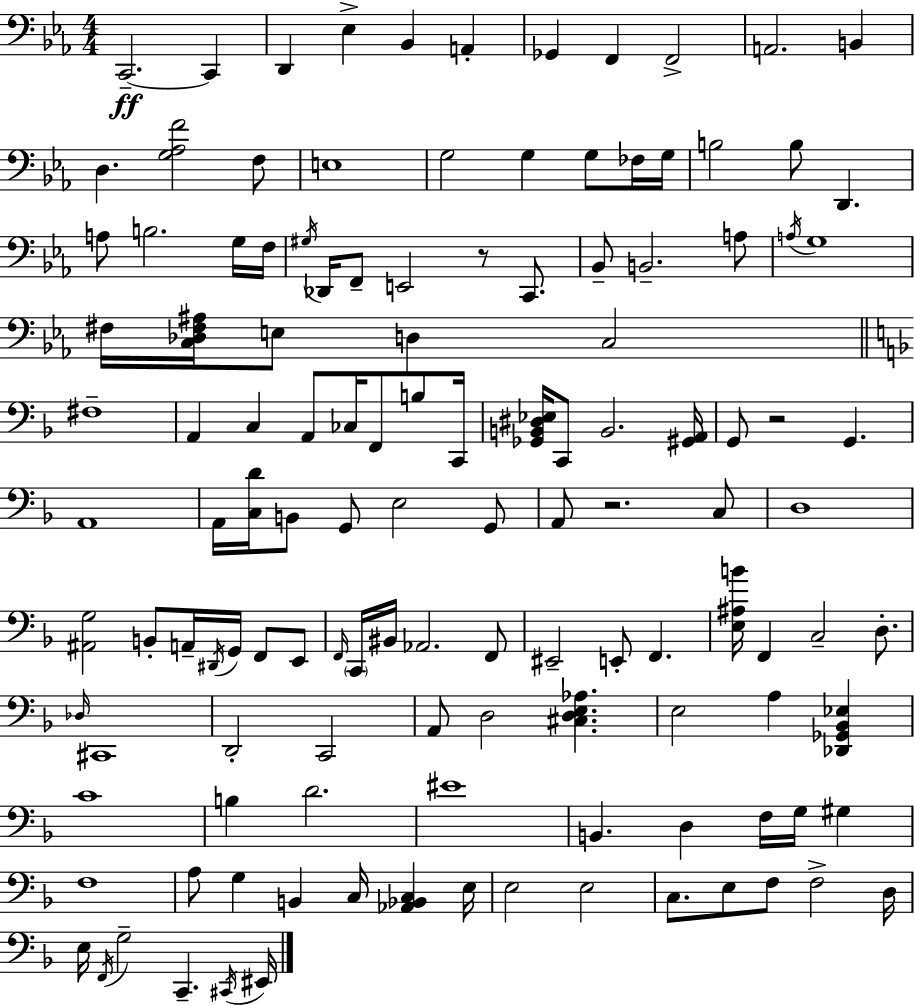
X:1
T:
M:4/4
L:1/8
K:Eb clef=bass
!ff!!tenuto!C,,6- C,,2 | D,,2 !accent!E,2 B,,2 .=A,,2 | _G,,2 F,,2 !accent!F,,4 | =A,,6 =B,,2 |
D,3 [G,A,F]4 F, | =E,8 | G,4 G,2 G, _F,/2 G,/2 | =B,4 =B, D,,3 |
=A, =B,6 G,/2 F,/2 | {/^G,/2} _D,,/2 !tenuto!F,, =E,,4 z C,,3/2 | !tenuto!B,, !tenuto!=B,,6 =A, | {/=A,/2} G,8 |
^F,/2 [C,_D,^F,^A,]/2 =E, =D,2 C,4 ||
K:Dm clef=bass
!tenuto!^F,8 | A,,2 C,2 A,, _C,/2 F,, =B, =C,,/2 | [_G,,=B,,^D,_E,]/2 C,, =B,,6 [^G,,A,,]/2 | G,, z4 G,,3 |
A,,8 | A,,/2 [C,D]/2 =B,, G,, E,4 G,, | A,, z6 C, | D,8 |
[^A,,G,]4 .=B,, !tenuto!=A,,/2 {/^D,,/2} G,,/2 F,, E,, | {F,,/2} C,,/2 ^B,,/2 _A,,6 F,, | !tenuto!^E,,4 .=E,, F,,3 | [E,^A,=B]/2 F,,2 !tenuto!C,4 .D,3/2 |
{_D,/2} ^C,,8 | .D,,4 C,,4 | A,, D,4 [^C,D,E,_A,]3 | E,4 A,2 [_D,,_G,,B,,_E,]2 |
C8 | =B,2 D6 | ^E8 | =B,,3 D,2 F,/2 G,/2 ^G,2 |
F,8 | A, G,2 =B,,2 C,/2 [_A,,_B,,C,]2 E,/2 | E,4 E,4 | C,3/2 E, F, !accent!F,4 D,/2 |
E,/2 {/F,,/2} !tenuto!G,4 !tenuto!C,,3 {/^C,,/2} ^E,,/2 |]